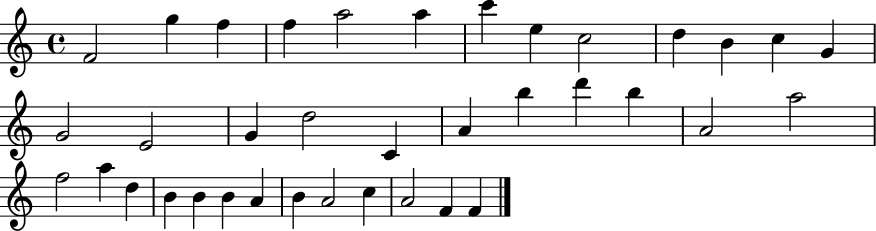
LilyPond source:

{
  \clef treble
  \time 4/4
  \defaultTimeSignature
  \key c \major
  f'2 g''4 f''4 | f''4 a''2 a''4 | c'''4 e''4 c''2 | d''4 b'4 c''4 g'4 | \break g'2 e'2 | g'4 d''2 c'4 | a'4 b''4 d'''4 b''4 | a'2 a''2 | \break f''2 a''4 d''4 | b'4 b'4 b'4 a'4 | b'4 a'2 c''4 | a'2 f'4 f'4 | \break \bar "|."
}